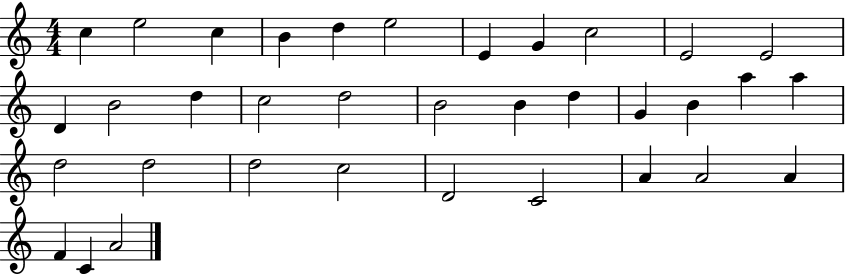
{
  \clef treble
  \numericTimeSignature
  \time 4/4
  \key c \major
  c''4 e''2 c''4 | b'4 d''4 e''2 | e'4 g'4 c''2 | e'2 e'2 | \break d'4 b'2 d''4 | c''2 d''2 | b'2 b'4 d''4 | g'4 b'4 a''4 a''4 | \break d''2 d''2 | d''2 c''2 | d'2 c'2 | a'4 a'2 a'4 | \break f'4 c'4 a'2 | \bar "|."
}